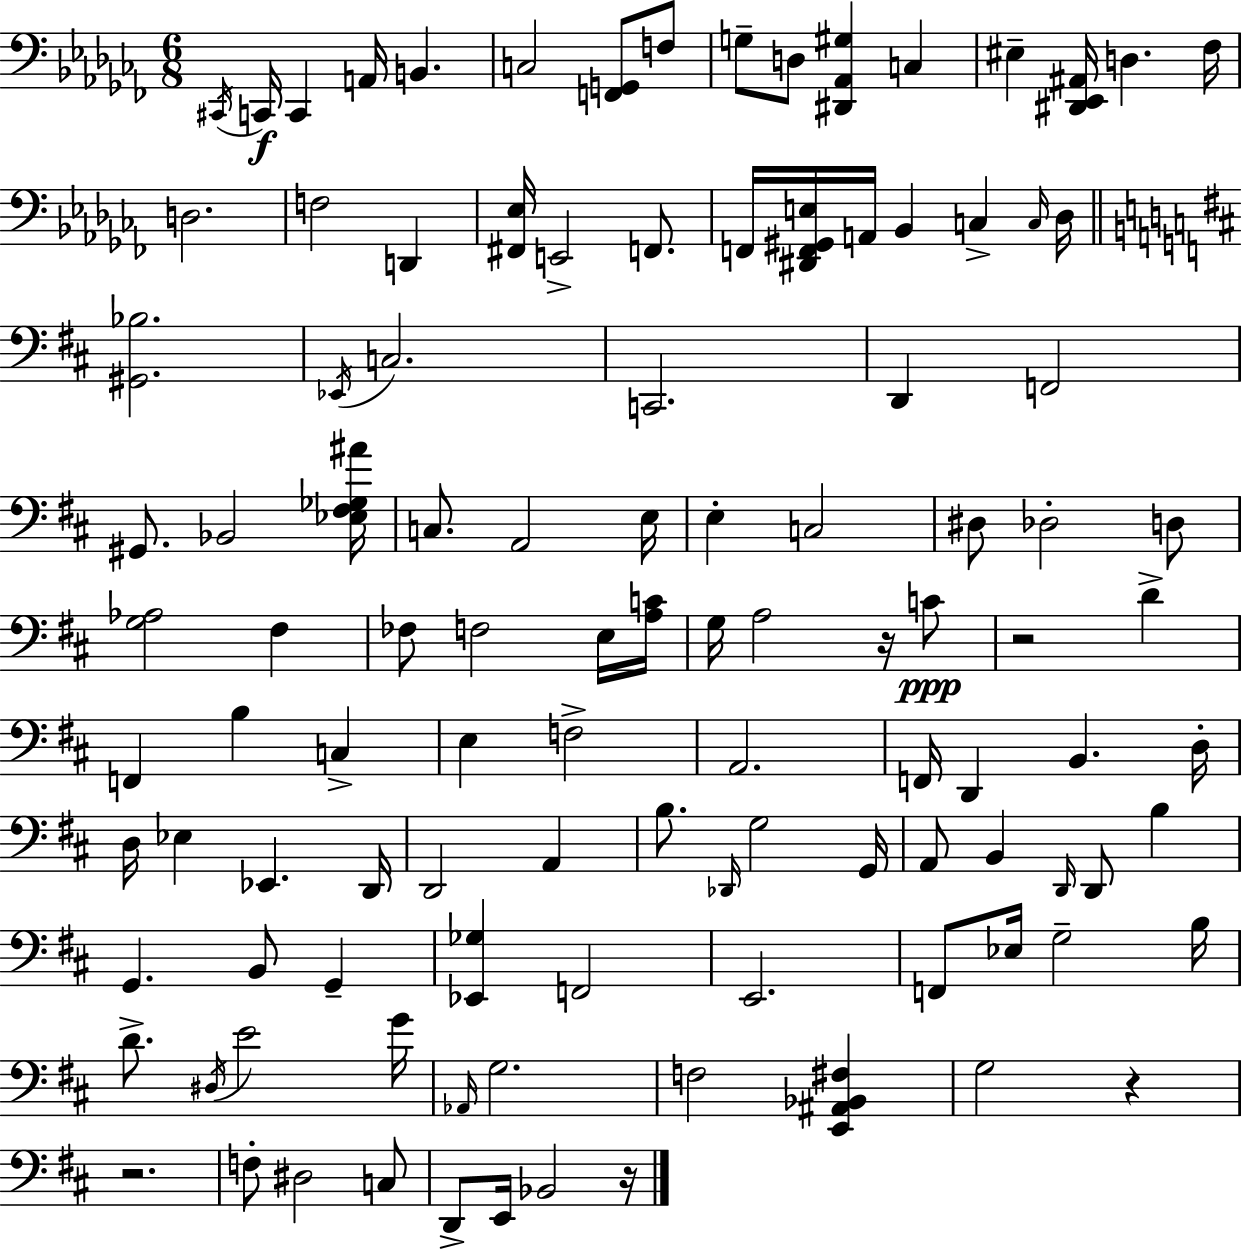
{
  \clef bass
  \numericTimeSignature
  \time 6/8
  \key aes \minor
  \acciaccatura { cis,16 }\f c,16 c,4 a,16 b,4. | c2 <f, g,>8 f8 | g8-- d8 <dis, aes, gis>4 c4 | eis4-- <dis, ees, ais,>16 d4. fes16 | \break d2. | f2 d,4 | <fis, ees>16 e,2-> f,8. | f,16 <dis, f, gis, e>16 a,16 bes,4 c4-> \grace { c16 } des16 | \break \bar "||" \break \key b \minor <gis, bes>2. | \acciaccatura { ees,16 } c2. | c,2. | d,4 f,2 | \break gis,8. bes,2 <ees fis ges ais'>16 | c8. a,2 e16 | e4-. c2 | dis8 des2-. d8 | \break <g aes>2 fis4 | fes8 f2 e16 <a c'>16 | g16 a2 r16 c'8\ppp | r2 d'4-> | \break f,4 b4 c4-> | e4 f2-> | a,2. | f,16 d,4 b,4. d16-. | \break d16 ees4 ees,4. d,16 | d,2 a,4 | b8. \grace { des,16 } g2 g,16 | a,8 b,4 \grace { d,16 } d,8 b4 | \break g,4. b,8 g,4-- | <ees, ges>4 f,2 | e,2. | f,8 ees16 g2-- b16 | \break d'8.-> \acciaccatura { dis16 } e'2 g'16 | \grace { aes,16 } g2. | f2 <e, ais, bes, fis>4 | g2 r4 | \break r2. | f8-. dis2 c8 | d,8-> e,16 bes,2 r16 | \bar "|."
}